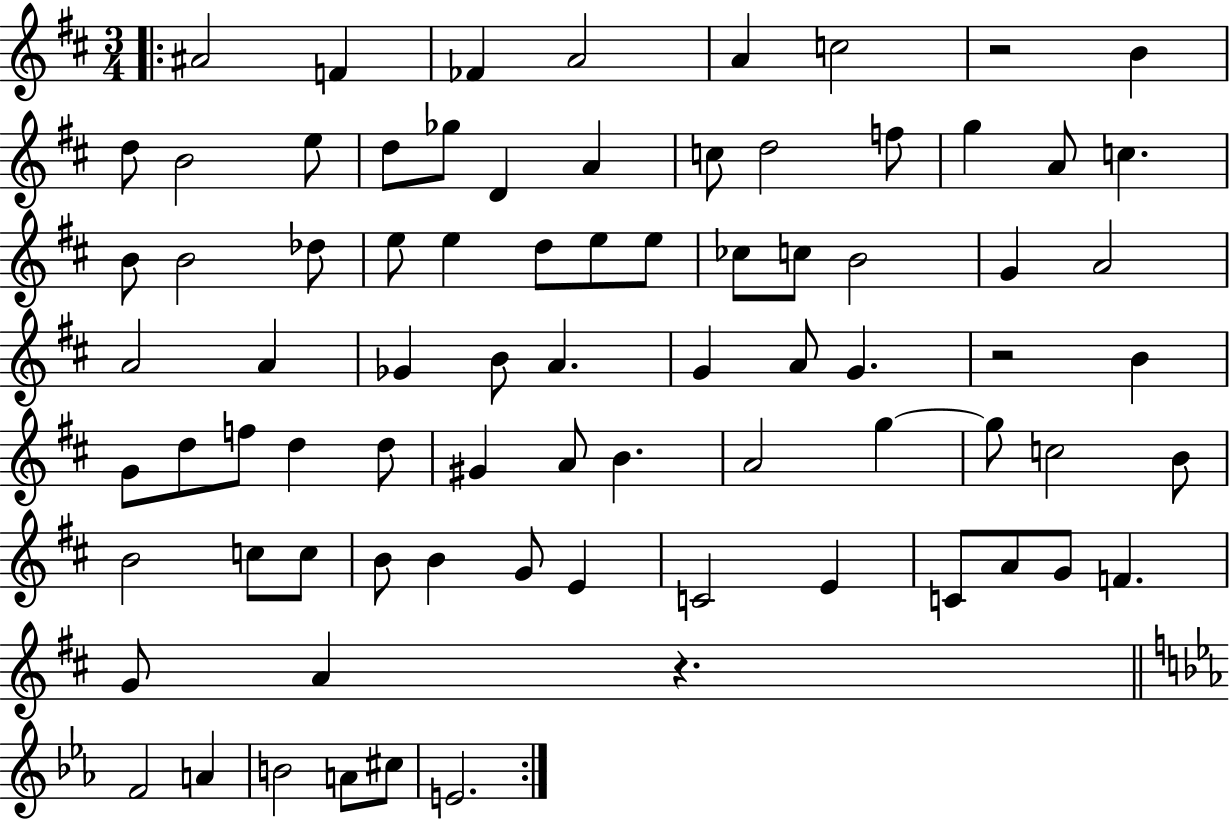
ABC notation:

X:1
T:
M:3/4
L:1/8
K:D
|: ^A4 =F2 | _F2 A4 | A2 =c4 | z4 B2 |
d B4 e | d _g D2 A2 | =c d4 =f | g2 A =c3 |
B B4 _d | e e2 d e e | _c =c B4 | G2 A4 |
A4 A2 | _G2 B A3 | G2 A G3 | z4 B2 |
G d =f d2 d | ^G2 A B3 | A4 g2- | g =c4 B |
B4 =c =c | B B2 G E2 | =C4 E2 | =C A G =F3 |
G A2 z3 ||
K:Cm
F4 =A2 | =B4 =A ^c | =E6 :|